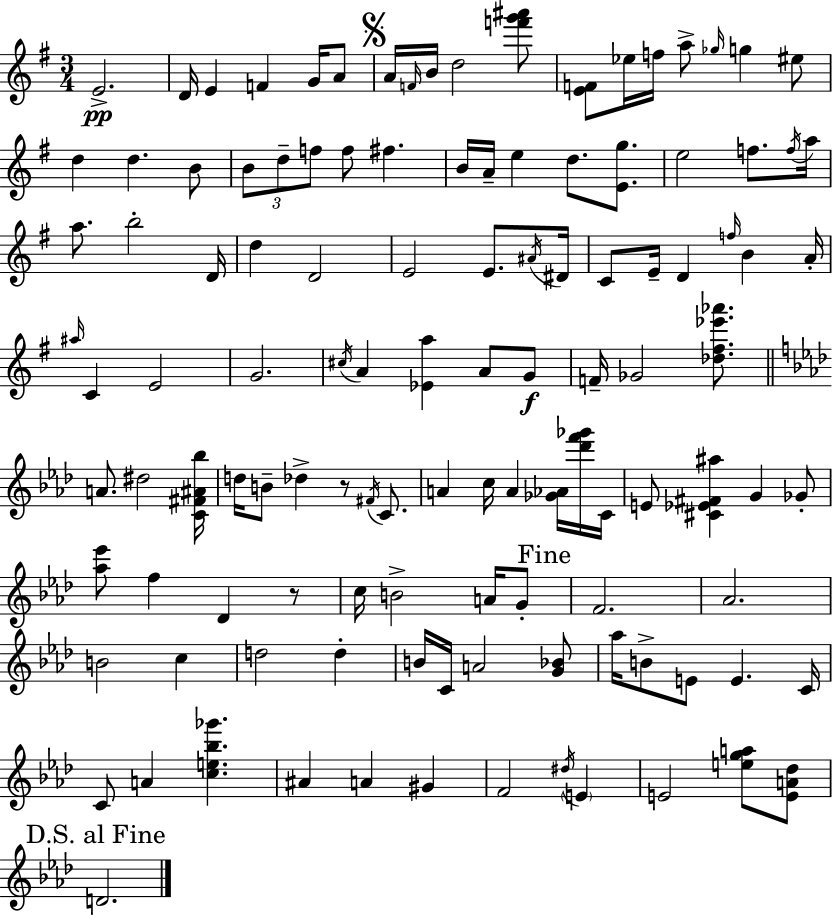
{
  \clef treble
  \numericTimeSignature
  \time 3/4
  \key e \minor
  e'2.->\pp | d'16 e'4 f'4 g'16 a'8 | \mark \markup { \musicglyph "scripts.segno" } a'16 \grace { f'16 } b'16 d''2 <f''' g''' ais'''>8 | <e' f'>8 ees''16 f''16 a''8-> \grace { ges''16 } g''4 eis''8 | \break d''4 d''4. b'8 | \tuplet 3/2 { b'8 d''8-- f''8 } f''8 fis''4. | b'16 a'16-- e''4 d''8. <e' g''>8. | e''2 f''8. \acciaccatura { f''16 } a''16 | \break a''8. b''2-. d'16 | d''4 d'2 | e'2 e'8. \acciaccatura { ais'16 } dis'16 | c'8 e'16-- d'4 \grace { f''16 } b'4 a'16-. | \break \grace { ais''16 } c'4 e'2 | g'2. | \acciaccatura { cis''16 } a'4 <ees' a''>4 a'8 g'8\f | f'16-- ges'2 <des'' fis'' ees''' aes'''>8. | \break \bar "||" \break \key f \minor a'8. dis''2 <c' fis' ais' bes''>16 | d''16 b'8-- des''4-> r8 \acciaccatura { fis'16 } c'8. | a'4 c''16 a'4 <ges' aes'>16 <des''' f''' ges'''>16 c'16 | e'8 <cis' ees' fis' ais''>4 g'4 ges'8-. | \break <aes'' ees'''>8 f''4 des'4 r8 | c''16 b'2-> a'16 g'8-. | \once \override Score.RehearsalMark.break-visibility = #begin-of-line-invisible \once \override Score.RehearsalMark.self-alignment-X = #RIGHT \mark "Fine" f'2. | aes'2. | \break b'2 c''4 | d''2 d''4-. | b'16 c'16 a'2 <g' bes'>8 | aes''16 b'8-> e'8 e'4. c'16 | \break c'8 a'4 <c'' e'' bes'' ges'''>4. | ais'4 a'4 gis'4 | f'2 \acciaccatura { dis''16 } \parenthesize e'4 | e'2 <e'' g'' a''>8 <e' a' des''>8 | \break d'2. | \once \override Score.RehearsalMark.break-visibility = #begin-of-line-invisible \once \override Score.RehearsalMark.self-alignment-X = #RIGHT \mark "D.S. al Fine" \bar "|."
}